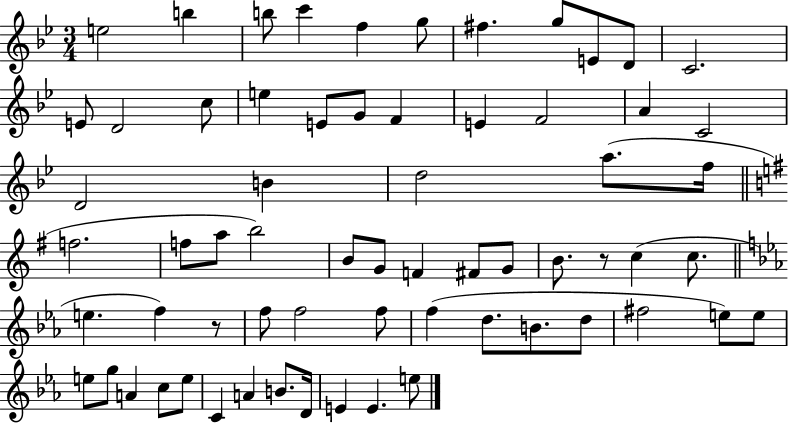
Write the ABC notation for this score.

X:1
T:
M:3/4
L:1/8
K:Bb
=e4 =b2 | =b c'2 f2 g | ^f3 g =E D | C6 |
=E D4 c | =e2 =E G F2 | =E2 F4 | A2 C4 |
D4 =B2 | d4 (a3/2 f/2 ||
K:G
=f6 | =f a b4) | B G =F2 ^F G | B3/2 z (c2 c3/2 ||
K:Eb
=e3 f2) z | f f4 f | (f2 d3/2 =B3/2 d | ^f4 =e) =e |
=e g =A2 c =e | C2 =A2 =B3/2 D/2 | =E2 =E3 =e |]